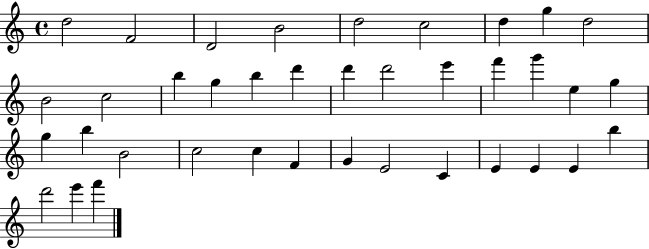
D5/h F4/h D4/h B4/h D5/h C5/h D5/q G5/q D5/h B4/h C5/h B5/q G5/q B5/q D6/q D6/q D6/h E6/q F6/q G6/q E5/q G5/q G5/q B5/q B4/h C5/h C5/q F4/q G4/q E4/h C4/q E4/q E4/q E4/q B5/q D6/h E6/q F6/q